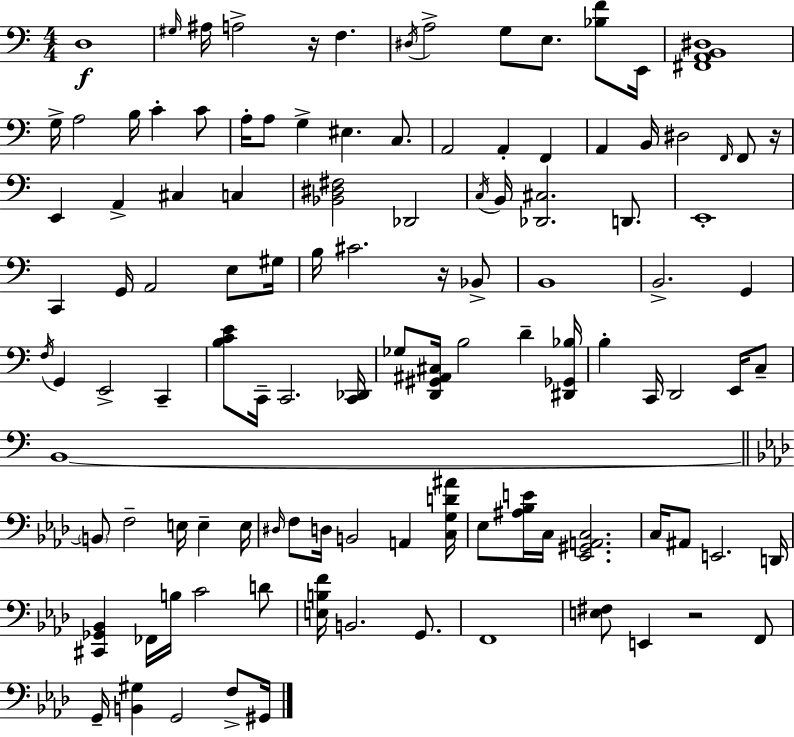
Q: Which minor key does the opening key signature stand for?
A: A minor